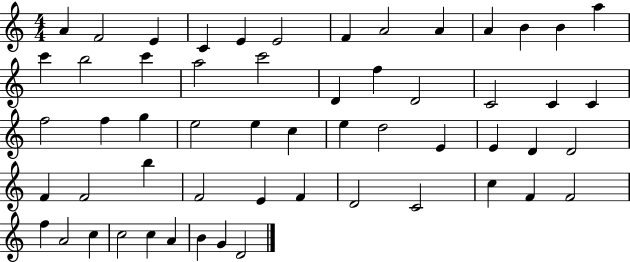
{
  \clef treble
  \numericTimeSignature
  \time 4/4
  \key c \major
  a'4 f'2 e'4 | c'4 e'4 e'2 | f'4 a'2 a'4 | a'4 b'4 b'4 a''4 | \break c'''4 b''2 c'''4 | a''2 c'''2 | d'4 f''4 d'2 | c'2 c'4 c'4 | \break f''2 f''4 g''4 | e''2 e''4 c''4 | e''4 d''2 e'4 | e'4 d'4 d'2 | \break f'4 f'2 b''4 | f'2 e'4 f'4 | d'2 c'2 | c''4 f'4 f'2 | \break f''4 a'2 c''4 | c''2 c''4 a'4 | b'4 g'4 d'2 | \bar "|."
}